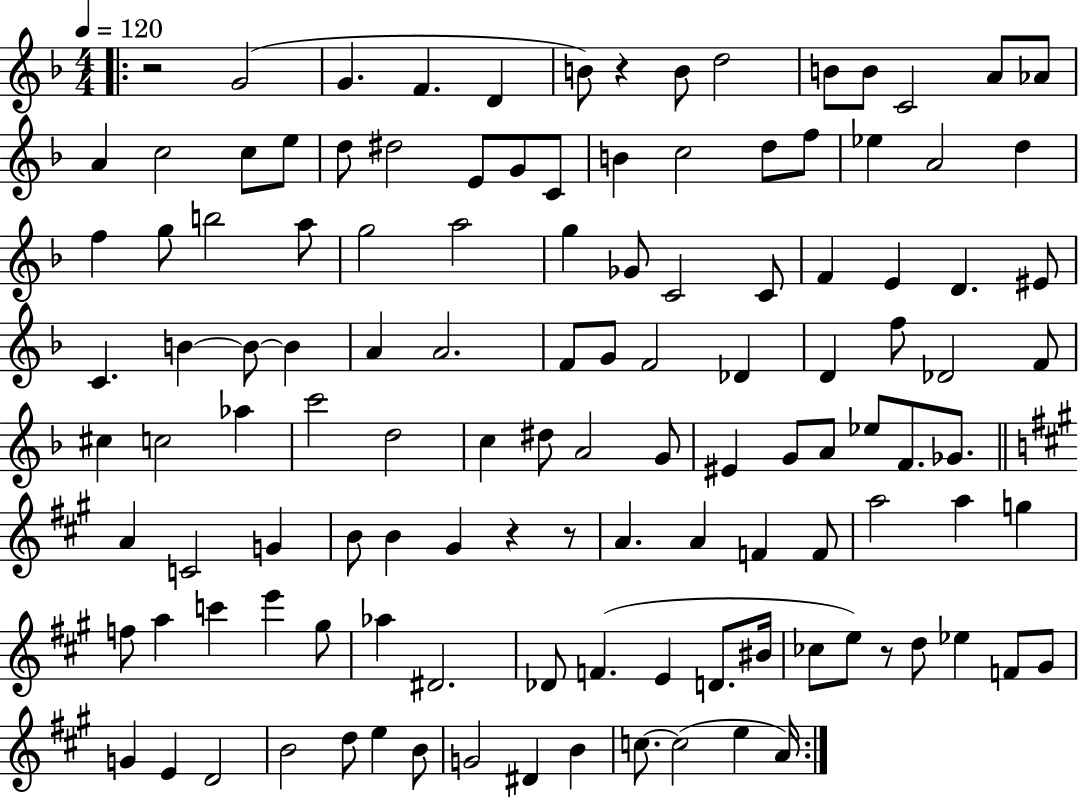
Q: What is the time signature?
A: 4/4